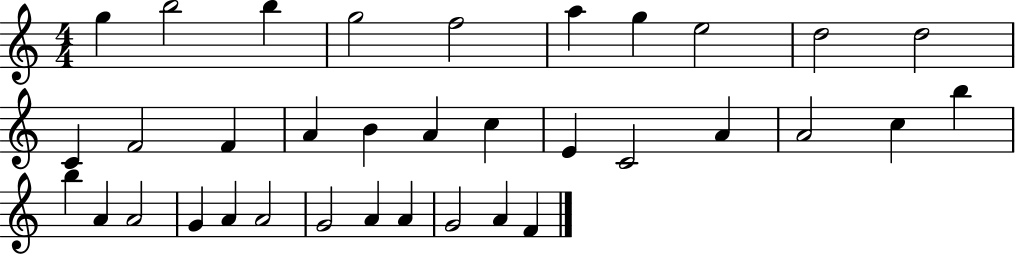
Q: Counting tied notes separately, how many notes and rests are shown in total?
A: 35